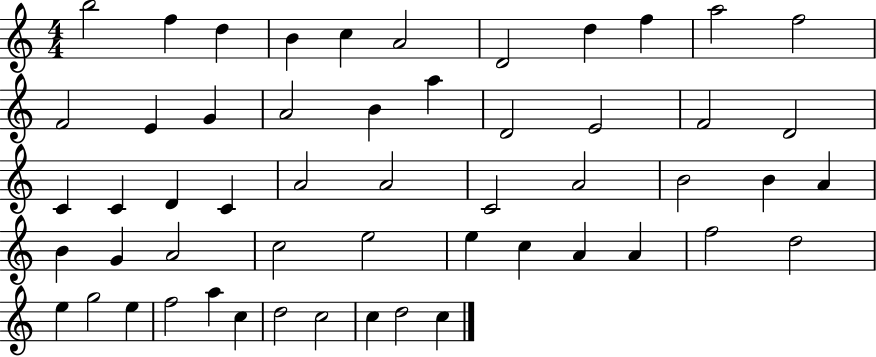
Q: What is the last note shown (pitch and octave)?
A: C5